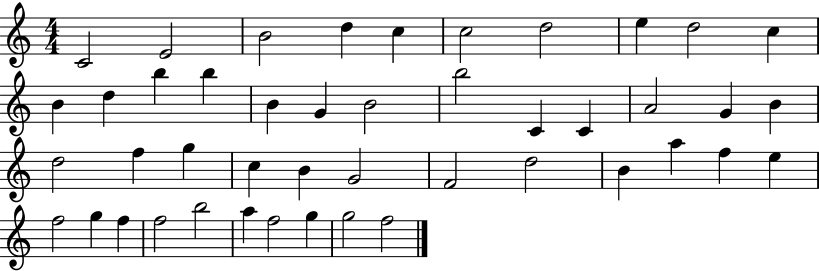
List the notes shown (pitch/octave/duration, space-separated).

C4/h E4/h B4/h D5/q C5/q C5/h D5/h E5/q D5/h C5/q B4/q D5/q B5/q B5/q B4/q G4/q B4/h B5/h C4/q C4/q A4/h G4/q B4/q D5/h F5/q G5/q C5/q B4/q G4/h F4/h D5/h B4/q A5/q F5/q E5/q F5/h G5/q F5/q F5/h B5/h A5/q F5/h G5/q G5/h F5/h